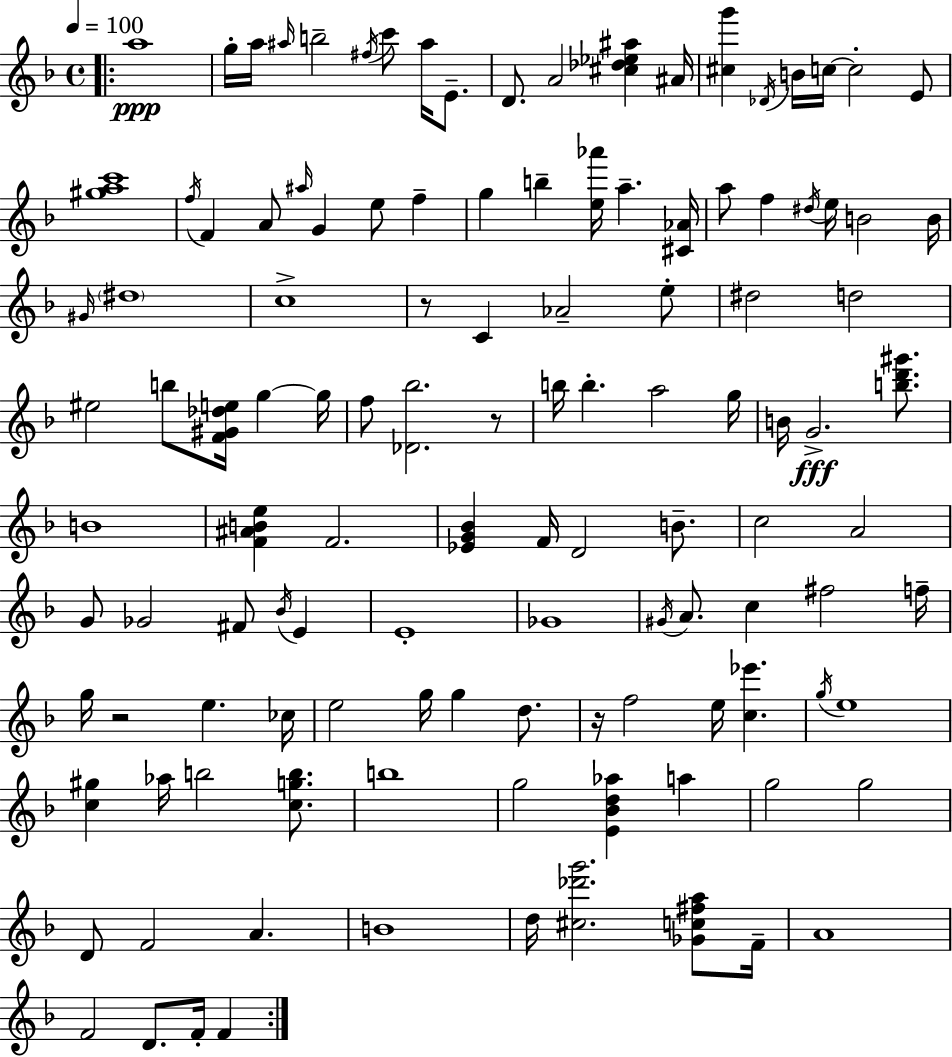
X:1
T:
M:C
L:1/8
Q:1/4=100
K:Dm
|: !ppp!a8 | .g/2 a/2 {^a/2} !tenuto!=b4 {/^f/2} c' ^a/2 !tenuto!E3/2 | D3/2 A4 [^c_d_e^a]2 ^A/2 | [^cg']2 {/_D/2} =B/2 =c/2- .=c4 E |
[^gac']8 | {/f/2} F2 A {^a/2} G2 e !tenuto!f2 | g2 !tenuto!=b2 [e_a']/2 !tenuto!=a3 [^C_A]/2 | a f2 {/^d/2} e/2 =B4 =B/2 |
{^G/2} ^d8 | !accent!c8 | z C2 !tenuto!_A4 .e | ^d4 =d4 |
^e4 =b [F^G_d=e]/2 =g2- =g/2 | f [_Db]6 z | =b/2 .=b3 a4 g/2 | =B/2 !fff!!accent!G6 [=bd'^g']3/2 |
=B8 | [F^A=Be]2 F6 | [_EGB]2 F/2 D4 !tenuto!=B3/2 | c4 A4 |
G _G4 ^F {/B/2} E2 | .E8 | _G8 | {/^G/2} A3/2 c2 ^f4 !tenuto!=f/2 |
g/2 z4 e3 _c/2 | e4 g/2 g2 d3/2 | z/2 f4 e/2 [c_e']3 | {/g/2} e8 |
[c^g]2 _a/2 =b4 [c=g=b]3/2 | =b8 | g4 [EBd_a]2 =a2 | g4 g4 |
D F4 A3 | =B8 | d/2 [^c_d'g']6 [_G=c^fa] !tenuto!=F/2 | A8 |
F4 D3/2 .F/2 F2 :|